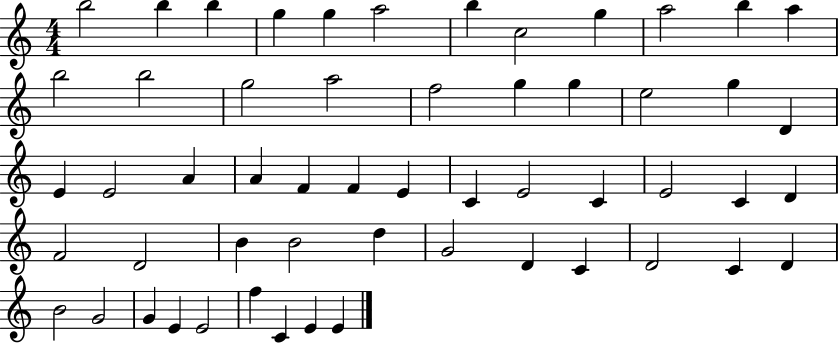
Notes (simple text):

B5/h B5/q B5/q G5/q G5/q A5/h B5/q C5/h G5/q A5/h B5/q A5/q B5/h B5/h G5/h A5/h F5/h G5/q G5/q E5/h G5/q D4/q E4/q E4/h A4/q A4/q F4/q F4/q E4/q C4/q E4/h C4/q E4/h C4/q D4/q F4/h D4/h B4/q B4/h D5/q G4/h D4/q C4/q D4/h C4/q D4/q B4/h G4/h G4/q E4/q E4/h F5/q C4/q E4/q E4/q